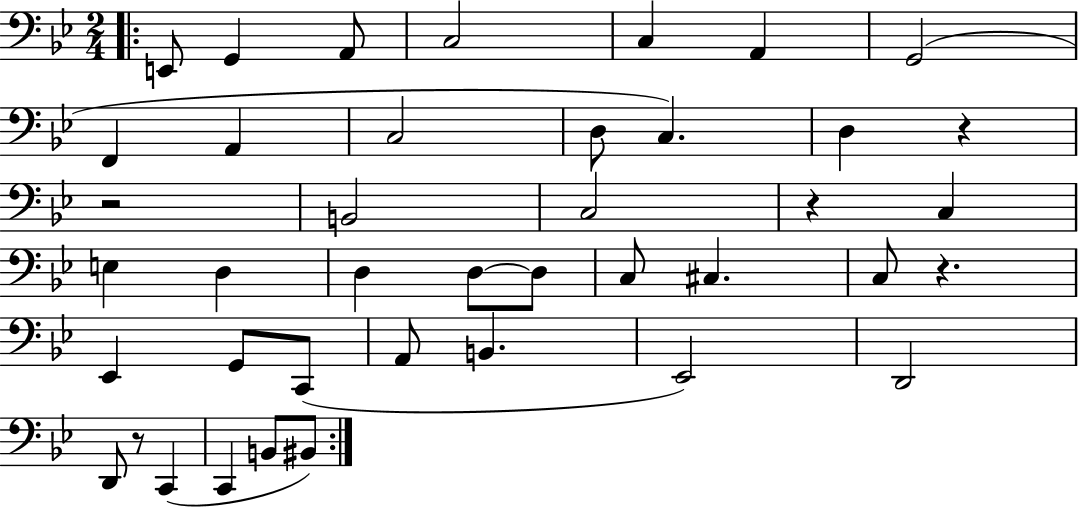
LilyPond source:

{
  \clef bass
  \numericTimeSignature
  \time 2/4
  \key bes \major
  \repeat volta 2 { \bar ".|:" e,8 g,4 a,8 | c2 | c4 a,4 | g,2( | \break f,4 a,4 | c2 | d8 c4.) | d4 r4 | \break r2 | b,2 | c2 | r4 c4 | \break e4 d4 | d4 d8~ d8 | c8 cis4. | c8 r4. | \break ees,4 g,8 c,8( | a,8 b,4. | ees,2) | d,2 | \break d,8 r8 c,4( | c,4 b,8 bis,8) | }
}